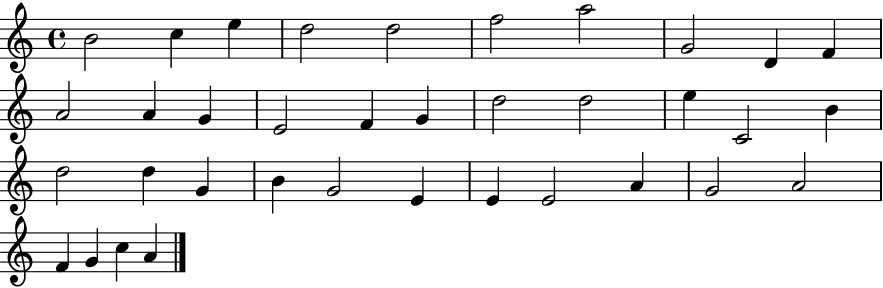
X:1
T:
M:C
L:1/8
K:C
B4 c2 e2 | d4 d4 | f4 a4 | G4 D2 F2 |
A4 A2 G2 | E4 F2 G2 | d4 d4 | e2 C4 B2 |
d4 d2 G2 | B2 G4 E2 | E2 E4 A2 | G4 A4 |
F2 G2 c2 A2 |]